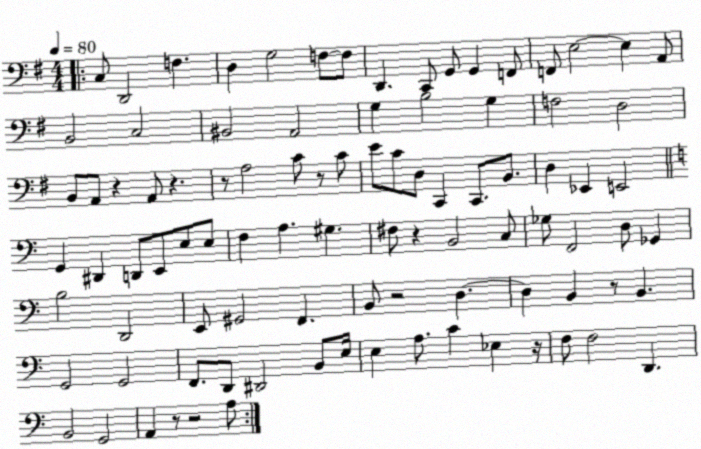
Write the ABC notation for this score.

X:1
T:
M:4/4
L:1/8
Q:1/4=80
K:G clef=bass
|: C, D,,4 =F,3 | D,2 G,4 =F,- =F, | D,,3 C,, G,, G,,2 =F,, | =F,, E,4- E,2 A,, |
B,,4 C,4 | ^B,,4 A,,4 | G,2 B,4 G,2 | =F,4 D,4 |
B,, A,, z2 A,, z3 | z A,4 C z C | E C D, C,,2 C,,3/2 B,,3/2 | D,2 _E,,2 =E,,4 ||
K:Am clef=bass
G,,2 ^D,,2 =D,, E,, E, E, | F,2 A,3 ^G,3 | ^F, z2 B,,4 C, | _G, F,,4 D, _G,,2 |
B,4 D,,4 | E,, ^G,,4 F,,3 | B,, z4 D,3- | D,2 B,,2 z B,,3 |
G,,4 G,,4 | F,,3/2 D,, ^D,,4 B,, E,/2 | E,2 A,3/2 C2 _E,2 z/2 | F, F,4 D,,3 |
B,,4 G,,4 | A,,2 z z4 A, :|